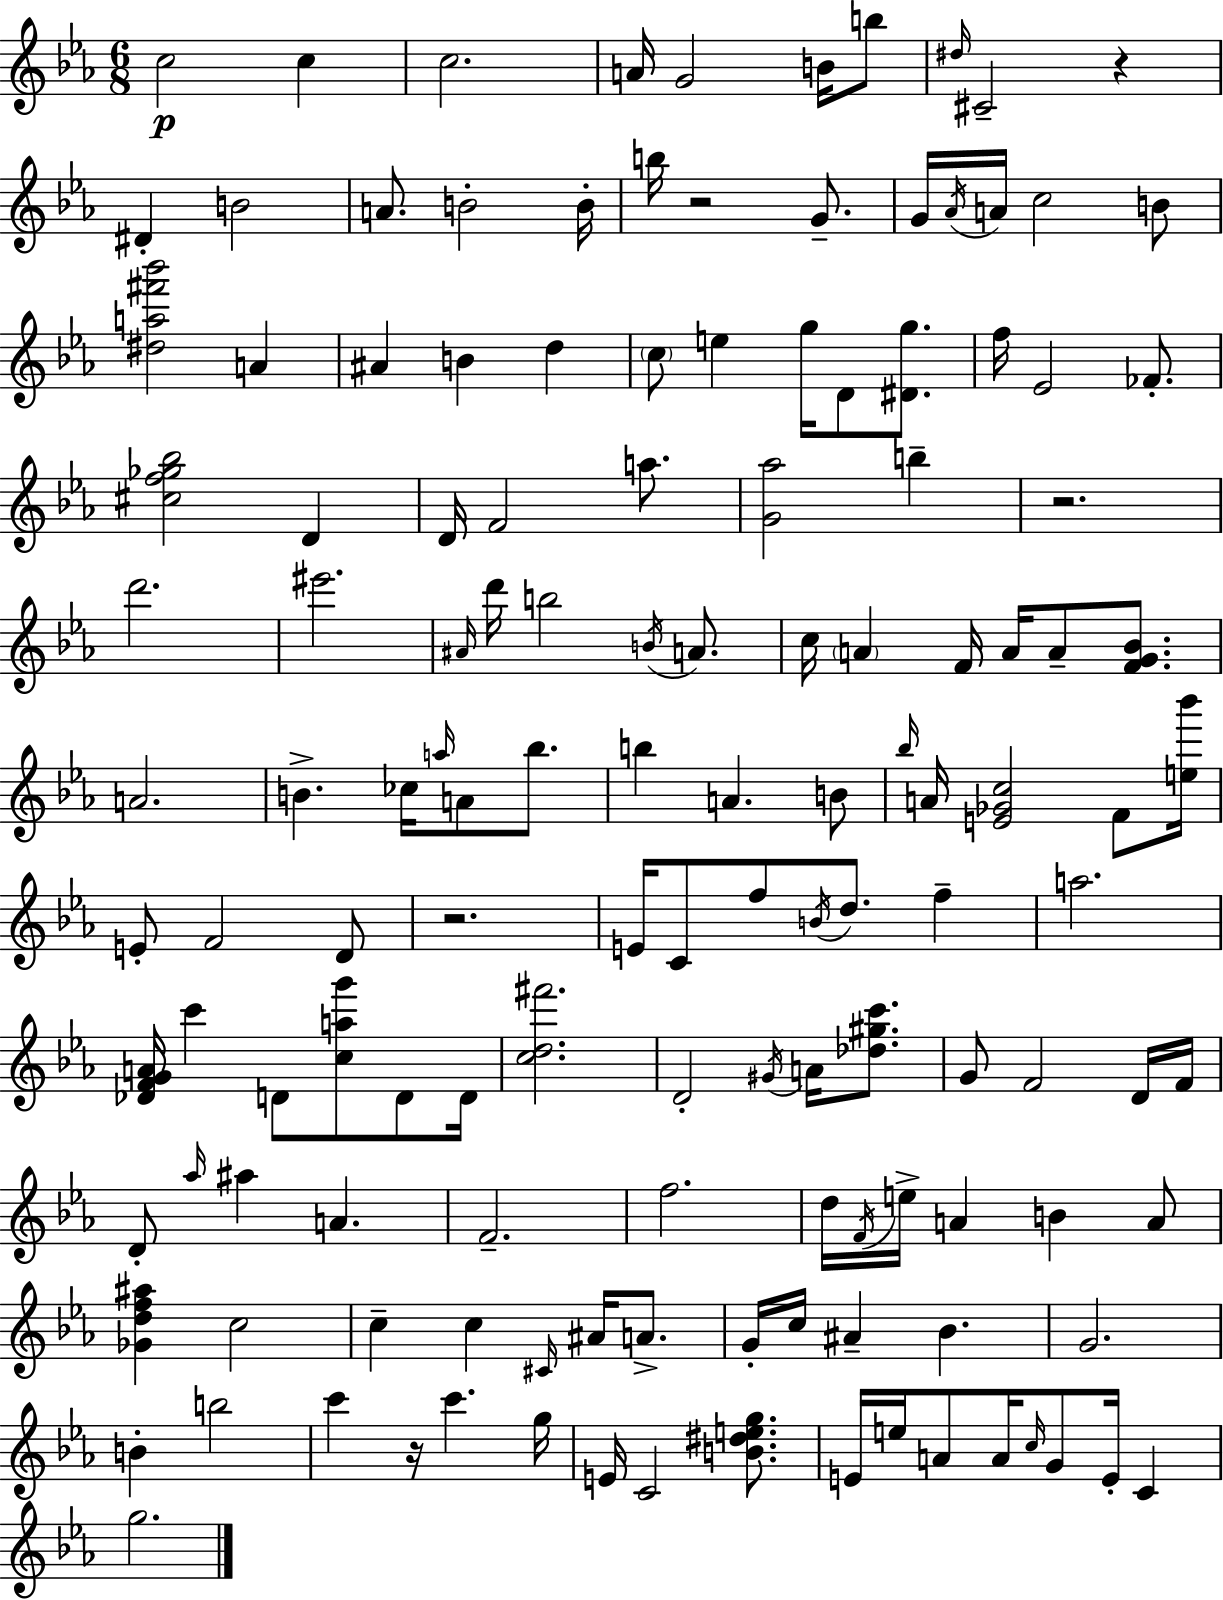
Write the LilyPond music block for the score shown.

{
  \clef treble
  \numericTimeSignature
  \time 6/8
  \key c \minor
  c''2\p c''4 | c''2. | a'16 g'2 b'16 b''8 | \grace { dis''16 } cis'2-- r4 | \break dis'4-. b'2 | a'8. b'2-. b'16-. | b''16 r2 g'8.-- | g'16 \acciaccatura { aes'16 } a'16 c''2 b'8 | \break <dis'' a'' fis''' bes'''>2 a'4 | ais'4 b'4 d''4 | \parenthesize c''8 e''4 g''16 d'8 <dis' g''>8. | f''16 ees'2 fes'8.-. | \break <cis'' f'' ges'' bes''>2 d'4 | d'16 f'2 a''8. | <g' aes''>2 b''4-- | r2. | \break d'''2. | eis'''2. | \grace { ais'16 } d'''16 b''2 \acciaccatura { b'16 } a'8. | c''16 \parenthesize a'4 f'16 a'16 a'8-- <f' g' bes'>8. | \break a'2. | b'4.-> ces''16 \grace { a''16 } a'8 bes''8. | b''4 a'4. b'8 | \grace { bes''16 } a'16 <e' ges' c''>2 f'8 <e'' bes'''>16 | \break e'8-. f'2 d'8 | r2. | e'16 c'8 f''8 \acciaccatura { b'16 } d''8. f''4-- | a''2. | \break <des' f' g' a'>16 c'''4 d'8 <c'' a'' g'''>8 d'8 d'16 | <c'' d'' fis'''>2. | d'2-. \acciaccatura { gis'16 } a'16 <des'' gis'' c'''>8. | g'8 f'2 d'16 f'16 | \break d'8-. \grace { aes''16 } ais''4 a'4. | f'2.-- | f''2. | d''16 \acciaccatura { f'16 } e''16-> a'4 b'4 a'8 | \break <ges' d'' f'' ais''>4 c''2 | c''4-- c''4 \grace { cis'16 } ais'16 a'8.-> | g'16-. c''16 ais'4-- bes'4. | g'2. | \break b'4-. b''2 | c'''4 r16 c'''4. g''16 | e'16 c'2 <b' dis'' e'' g''>8. | e'16 e''16 a'8 a'16 \grace { c''16 } g'8 e'16-. c'4 | \break g''2. | \bar "|."
}